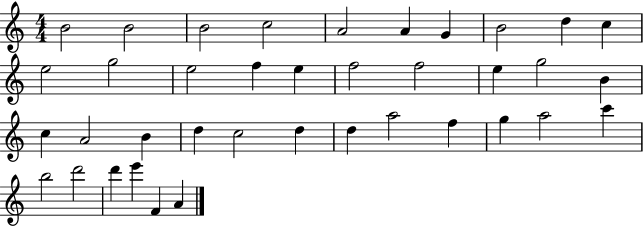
X:1
T:
M:4/4
L:1/8
K:C
B4 B4 | B4 c4 | A4 A2 G2 | B4 d2 c2 |
e4 g4 | e4 f2 e2 | f4 f4 | e2 g4 B2 |
c2 A4 B2 | d2 c4 d2 | d2 a4 f2 | g2 a4 c'2 |
b4 d'4 | d'2 e'2 F2 A2 |]